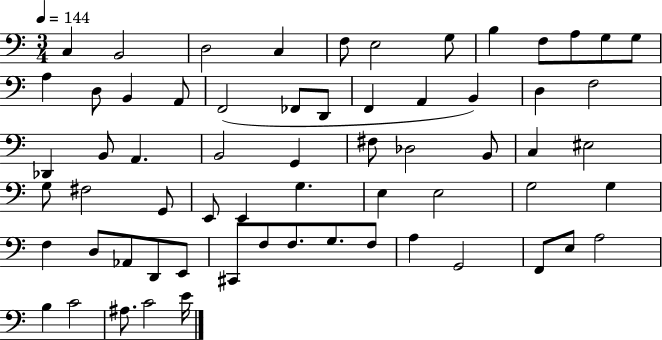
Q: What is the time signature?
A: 3/4